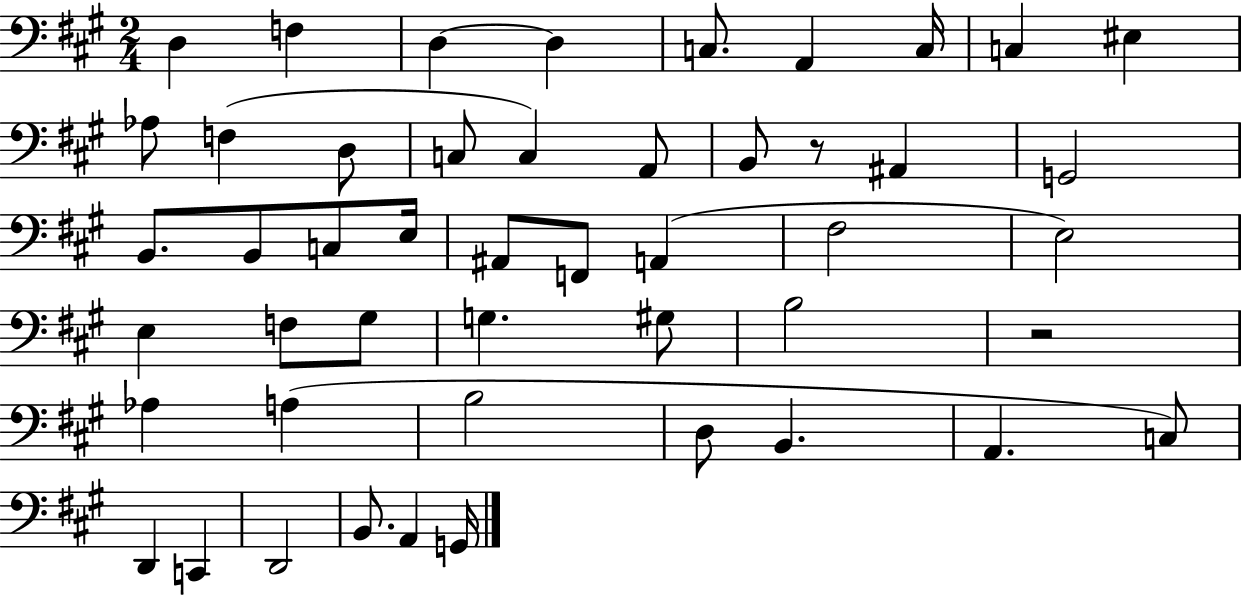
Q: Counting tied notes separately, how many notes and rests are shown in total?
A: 48